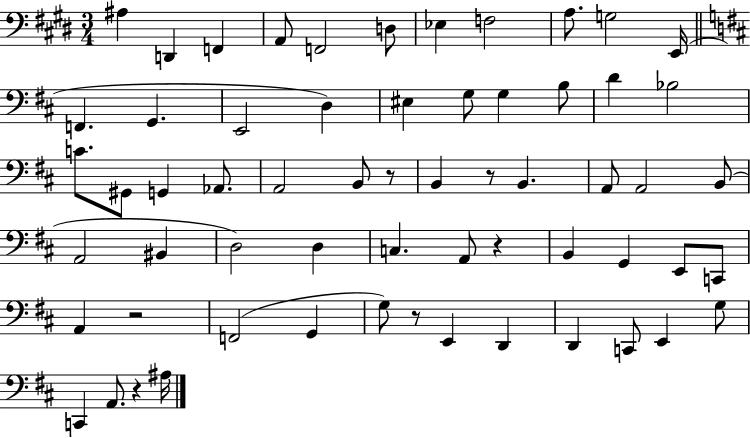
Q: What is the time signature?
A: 3/4